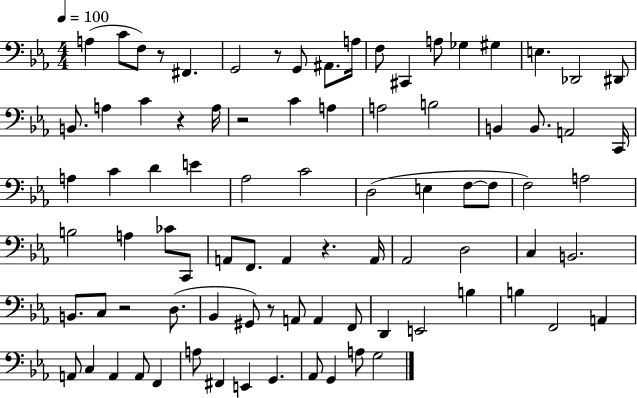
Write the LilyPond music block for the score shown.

{
  \clef bass
  \numericTimeSignature
  \time 4/4
  \key ees \major
  \tempo 4 = 100
  a4( c'8 f8) r8 fis,4. | g,2 r8 g,8 ais,8. a16 | f8 cis,4 a8 ges4 gis4 | e4. des,2 dis,8 | \break b,8. a4 c'4 r4 a16 | r2 c'4 a4 | a2 b2 | b,4 b,8. a,2 c,16 | \break a4 c'4 d'4 e'4 | aes2 c'2 | d2( e4 f8~ f8 | f2) a2 | \break b2 a4 ces'8 c,8 | a,8 f,8. a,4 r4. a,16 | aes,2 d2 | c4 b,2. | \break b,8. c8 r2 d8.( | bes,4 gis,8) r8 a,8 a,4 f,8 | d,4 e,2 b4 | b4 f,2 a,4 | \break a,8 c4 a,4 a,8 f,4 | a8 fis,4 e,4 g,4. | aes,8 g,4 a8 g2 | \bar "|."
}